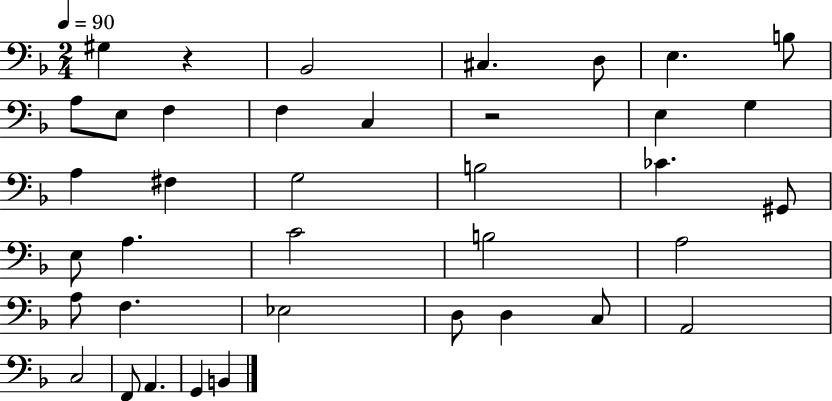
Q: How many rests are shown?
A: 2